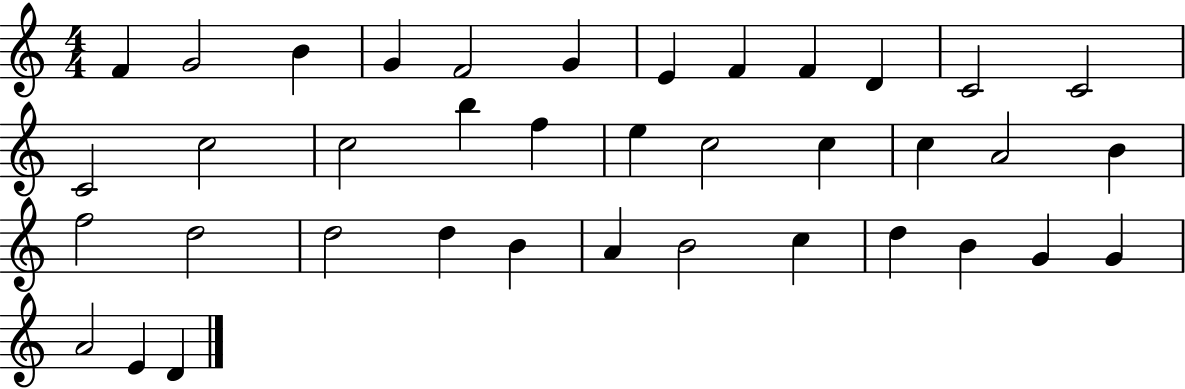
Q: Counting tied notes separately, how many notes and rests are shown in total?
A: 38